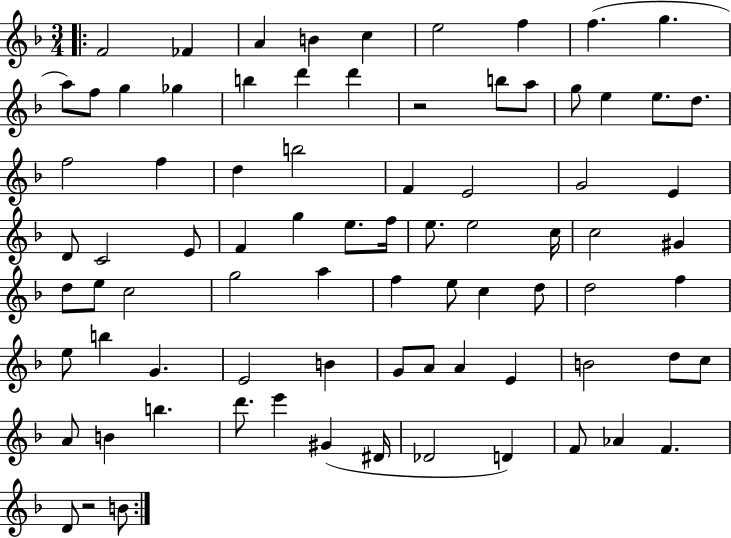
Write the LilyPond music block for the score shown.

{
  \clef treble
  \numericTimeSignature
  \time 3/4
  \key f \major
  \repeat volta 2 { \bar ".|:" f'2 fes'4 | a'4 b'4 c''4 | e''2 f''4 | f''4.( g''4. | \break a''8) f''8 g''4 ges''4 | b''4 d'''4 d'''4 | r2 b''8 a''8 | g''8 e''4 e''8. d''8. | \break f''2 f''4 | d''4 b''2 | f'4 e'2 | g'2 e'4 | \break d'8 c'2 e'8 | f'4 g''4 e''8. f''16 | e''8. e''2 c''16 | c''2 gis'4 | \break d''8 e''8 c''2 | g''2 a''4 | f''4 e''8 c''4 d''8 | d''2 f''4 | \break e''8 b''4 g'4. | e'2 b'4 | g'8 a'8 a'4 e'4 | b'2 d''8 c''8 | \break a'8 b'4 b''4. | d'''8. e'''4 gis'4( dis'16 | des'2 d'4) | f'8 aes'4 f'4. | \break d'8 r2 b'8 | }
}